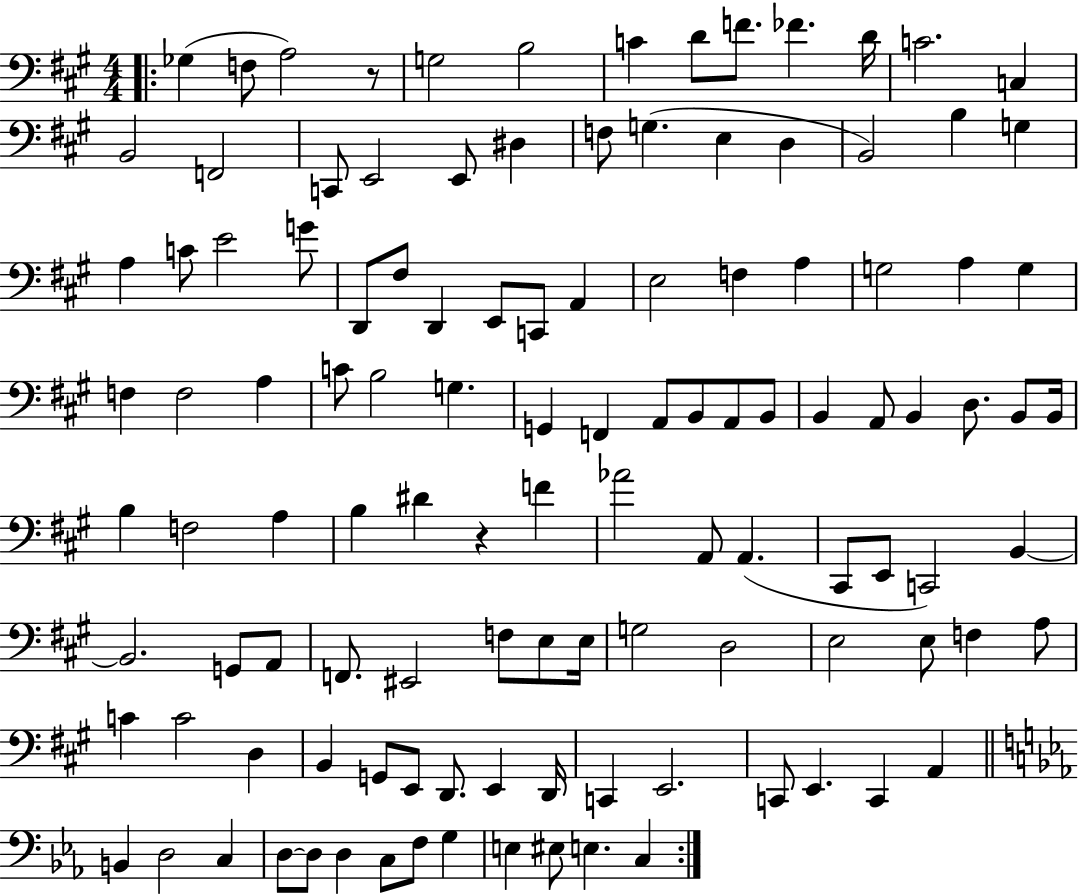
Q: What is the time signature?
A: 4/4